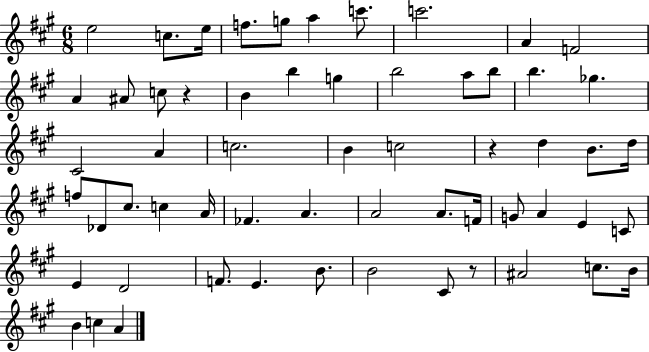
{
  \clef treble
  \numericTimeSignature
  \time 6/8
  \key a \major
  e''2 c''8. e''16 | f''8. g''8 a''4 c'''8. | c'''2. | a'4 f'2 | \break a'4 ais'8 c''8 r4 | b'4 b''4 g''4 | b''2 a''8 b''8 | b''4. ges''4. | \break cis'2 a'4 | c''2. | b'4 c''2 | r4 d''4 b'8. d''16 | \break f''8 des'8 cis''8. c''4 a'16 | fes'4. a'4. | a'2 a'8. f'16 | g'8 a'4 e'4 c'8 | \break e'4 d'2 | f'8. e'4. b'8. | b'2 cis'8 r8 | ais'2 c''8. b'16 | \break b'4 c''4 a'4 | \bar "|."
}